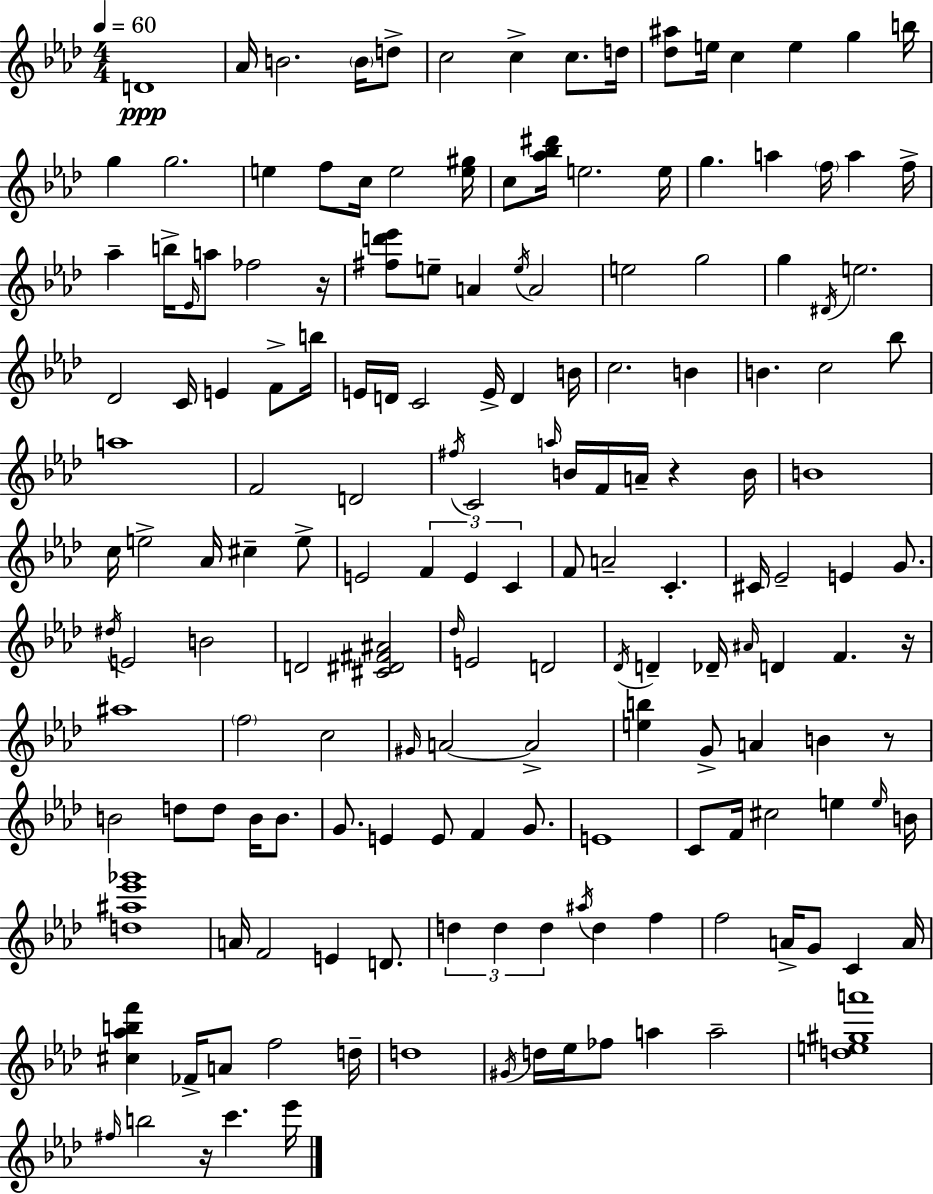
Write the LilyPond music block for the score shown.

{
  \clef treble
  \numericTimeSignature
  \time 4/4
  \key f \minor
  \tempo 4 = 60
  d'1\ppp | aes'16 b'2. \parenthesize b'16 d''8-> | c''2 c''4-> c''8. d''16 | <des'' ais''>8 e''16 c''4 e''4 g''4 b''16 | \break g''4 g''2. | e''4 f''8 c''16 e''2 <e'' gis''>16 | c''8 <aes'' bes'' dis'''>16 e''2. e''16 | g''4. a''4 \parenthesize f''16 a''4 f''16-> | \break aes''4-- b''16-> \grace { ees'16 } a''8 fes''2 r16 | <fis'' d''' ees'''>8 e''8-- a'4 \acciaccatura { e''16 } a'2 | e''2 g''2 | g''4 \acciaccatura { dis'16 } e''2. | \break des'2 c'16 e'4 f'8-> b''16 | e'16 d'16 c'2 e'16-> d'4 b'16 | c''2. b'4 | b'4. c''2 bes''8 | \break a''1 | f'2 d'2 | \acciaccatura { fis''16 } c'2 \grace { a''16 } b'16 f'16 a'16-- r4 b'16 | b'1 | \break c''16 e''2-> aes'16 cis''4-- e''8-> | e'2 \tuplet 3/2 { f'4 e'4 c'4 } | f'8 a'2-- c'4.-. | cis'16 ees'2-- e'4 g'8. | \break \acciaccatura { dis''16 } e'2 b'2 | d'2 <cis' dis' fis' ais'>2 | \grace { des''16 } e'2 d'2 | \acciaccatura { des'16 } d'4-- des'16-- \grace { ais'16 } d'4 f'4. r16 | \break ais''1 | \parenthesize f''2 c''2 | \grace { gis'16 } a'2~ a'2-> | <e'' b''>4 g'8-> a'4 b'4 r8 | \break b'2 d''8 d''8 b'16 b'8. | g'8. e'4 e'8 f'4 g'8. | e'1 | c'8 f'16 cis''2 e''4 \grace { e''16 } b'16 | \break <d'' ais'' ees''' ges'''>1 | a'16 f'2 e'4 d'8. | \tuplet 3/2 { d''4 d''4 d''4 } \acciaccatura { ais''16 } d''4 f''4 | f''2 a'16-> g'8 c'4 a'16 | \break <cis'' aes'' b'' f'''>4 fes'16-> a'8 f''2 d''16-- | d''1 | \acciaccatura { gis'16 } d''16 ees''16 fes''8 a''4 a''2-- | <d'' e'' gis'' a'''>1 | \break \grace { fis''16 } b''2 r16 c'''4. ees'''16 | \bar "|."
}